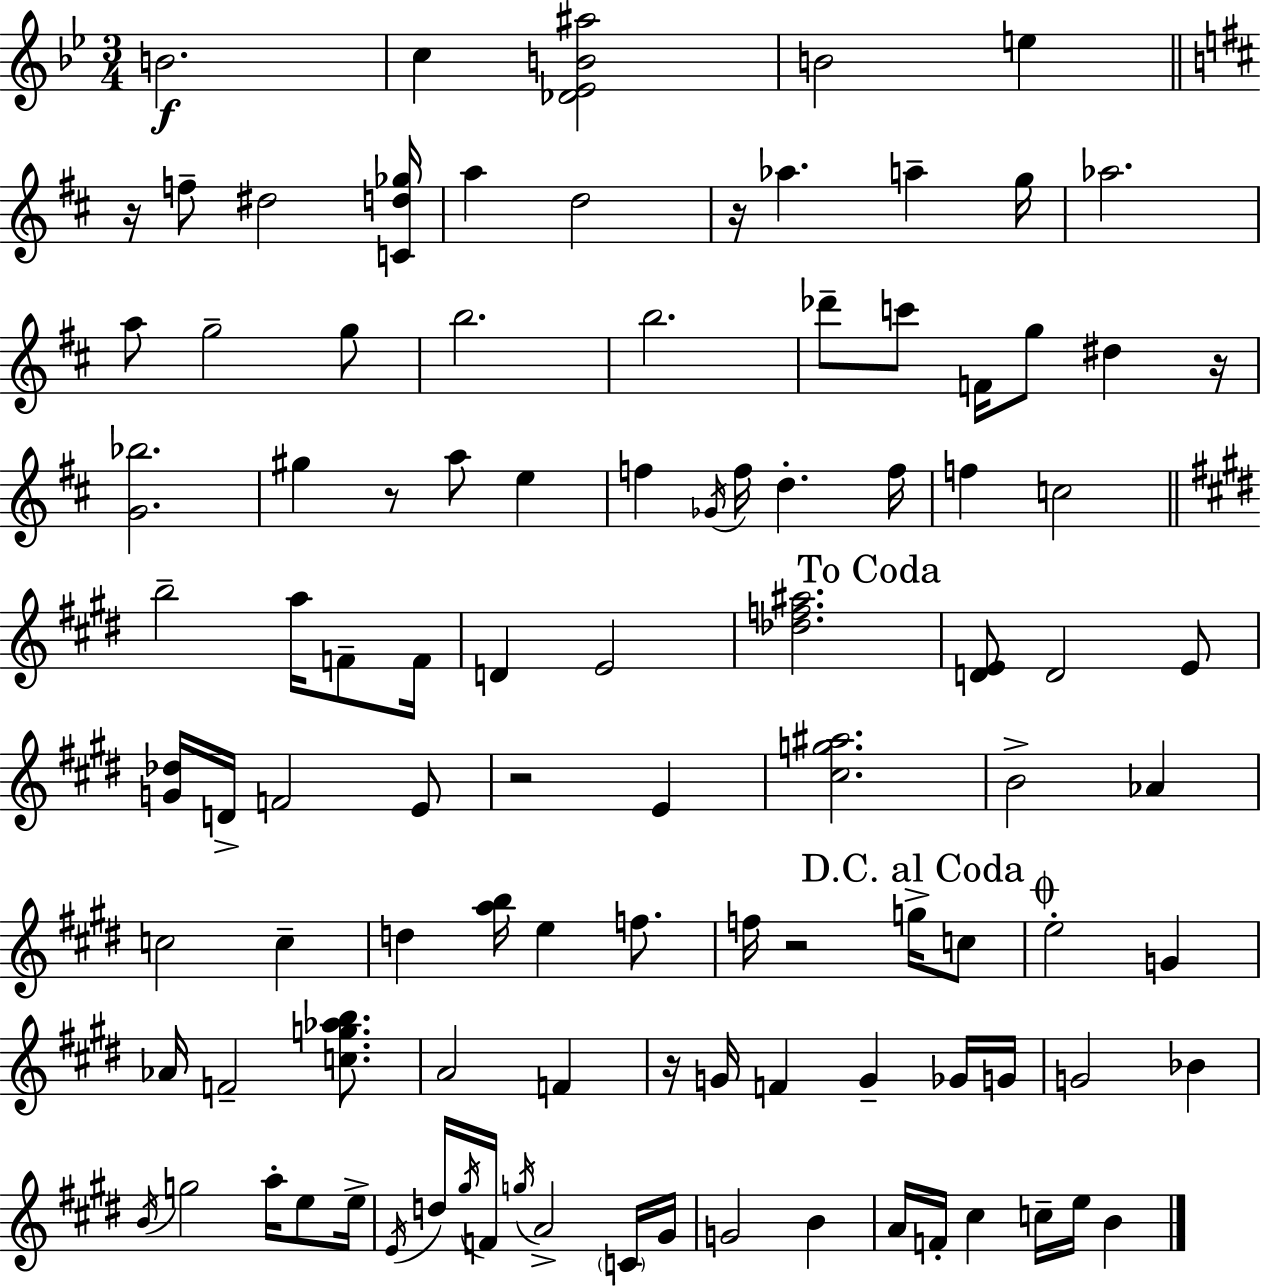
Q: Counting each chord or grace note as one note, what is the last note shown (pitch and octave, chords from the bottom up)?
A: B4